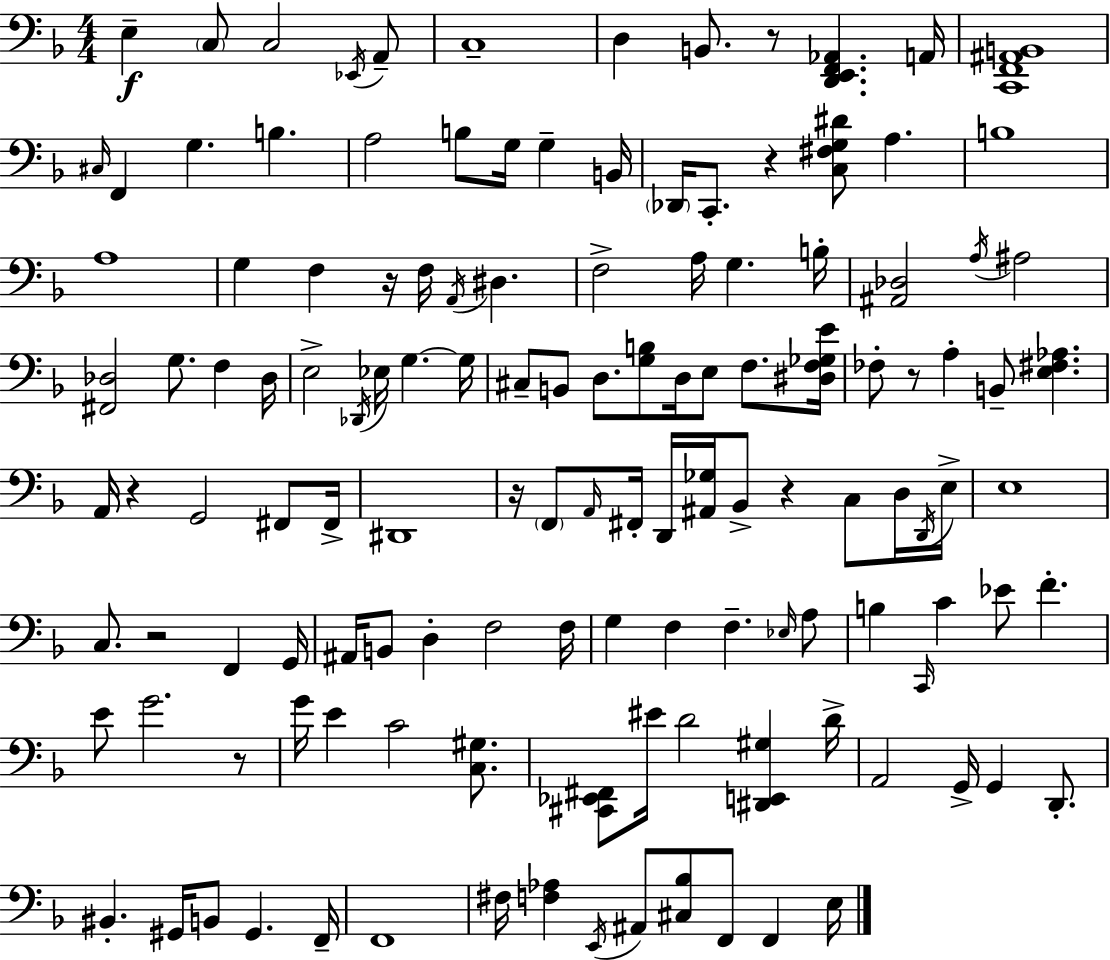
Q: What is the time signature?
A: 4/4